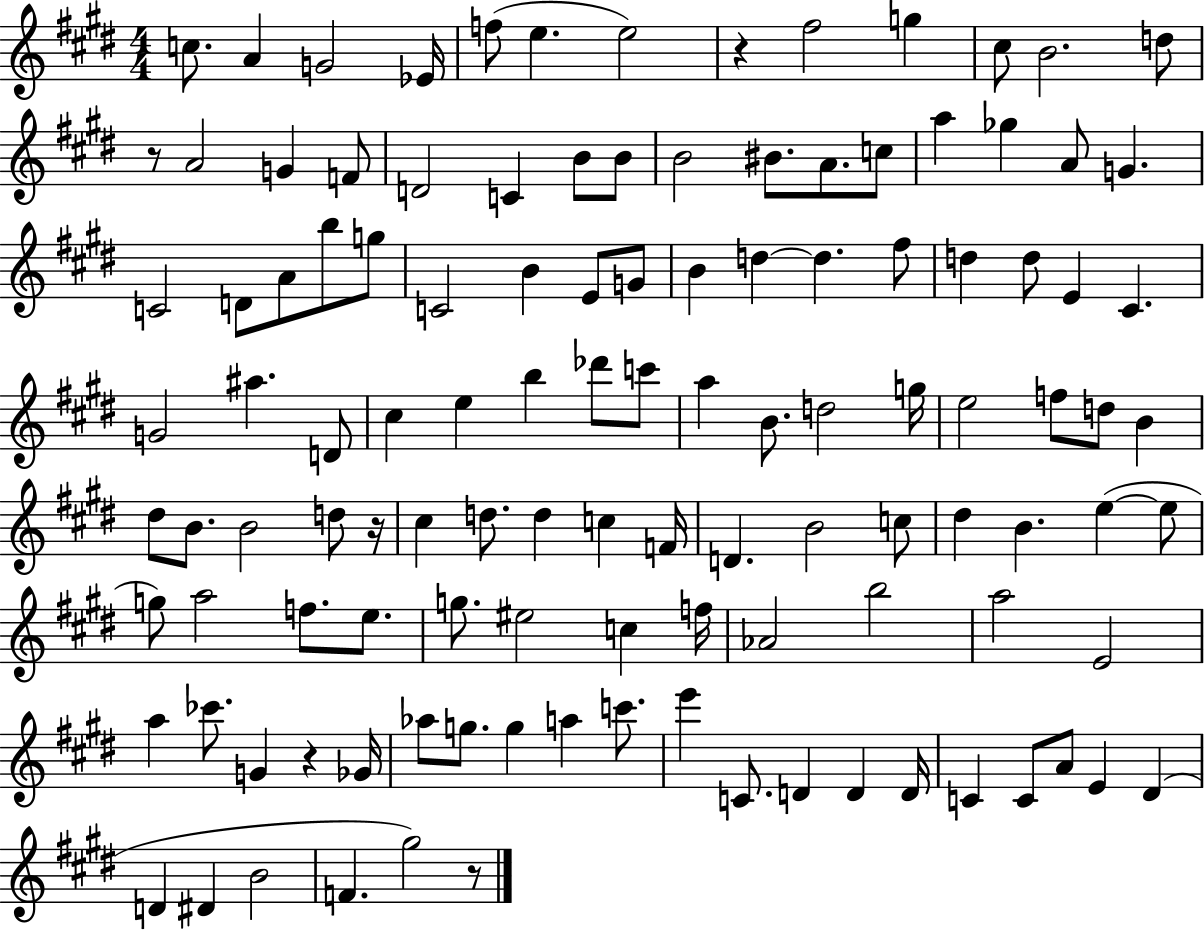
C5/e. A4/q G4/h Eb4/s F5/e E5/q. E5/h R/q F#5/h G5/q C#5/e B4/h. D5/e R/e A4/h G4/q F4/e D4/h C4/q B4/e B4/e B4/h B#4/e. A4/e. C5/e A5/q Gb5/q A4/e G4/q. C4/h D4/e A4/e B5/e G5/e C4/h B4/q E4/e G4/e B4/q D5/q D5/q. F#5/e D5/q D5/e E4/q C#4/q. G4/h A#5/q. D4/e C#5/q E5/q B5/q Db6/e C6/e A5/q B4/e. D5/h G5/s E5/h F5/e D5/e B4/q D#5/e B4/e. B4/h D5/e R/s C#5/q D5/e. D5/q C5/q F4/s D4/q. B4/h C5/e D#5/q B4/q. E5/q E5/e G5/e A5/h F5/e. E5/e. G5/e. E#5/h C5/q F5/s Ab4/h B5/h A5/h E4/h A5/q Cb6/e. G4/q R/q Gb4/s Ab5/e G5/e. G5/q A5/q C6/e. E6/q C4/e. D4/q D4/q D4/s C4/q C4/e A4/e E4/q D#4/q D4/q D#4/q B4/h F4/q. G#5/h R/e